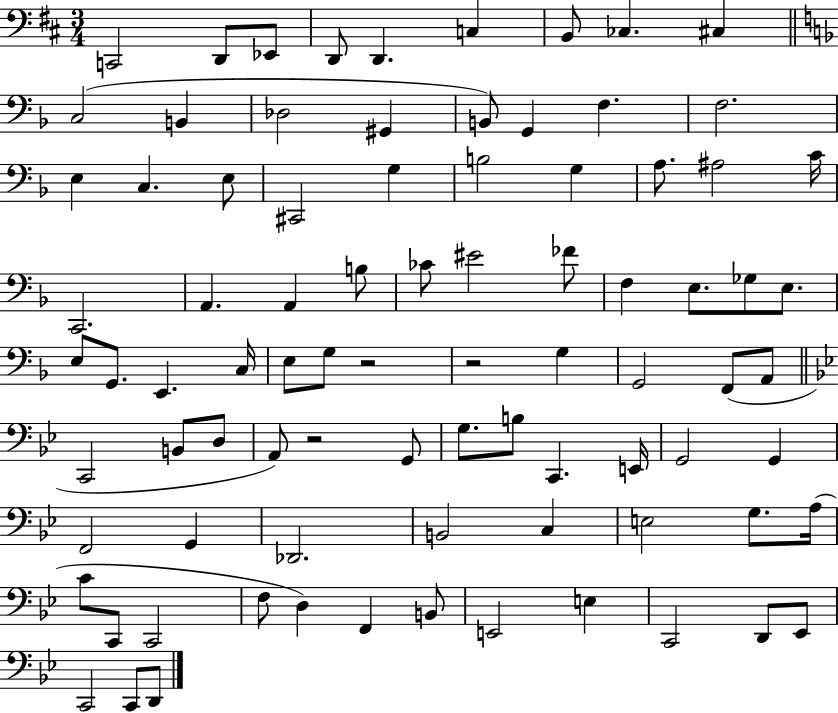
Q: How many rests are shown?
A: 3